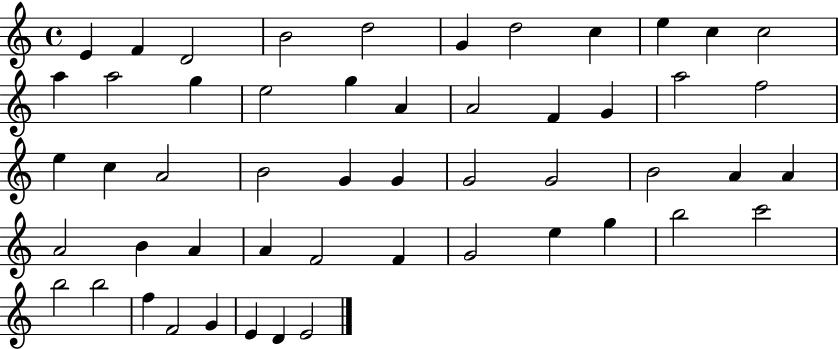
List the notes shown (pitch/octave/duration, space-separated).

E4/q F4/q D4/h B4/h D5/h G4/q D5/h C5/q E5/q C5/q C5/h A5/q A5/h G5/q E5/h G5/q A4/q A4/h F4/q G4/q A5/h F5/h E5/q C5/q A4/h B4/h G4/q G4/q G4/h G4/h B4/h A4/q A4/q A4/h B4/q A4/q A4/q F4/h F4/q G4/h E5/q G5/q B5/h C6/h B5/h B5/h F5/q F4/h G4/q E4/q D4/q E4/h